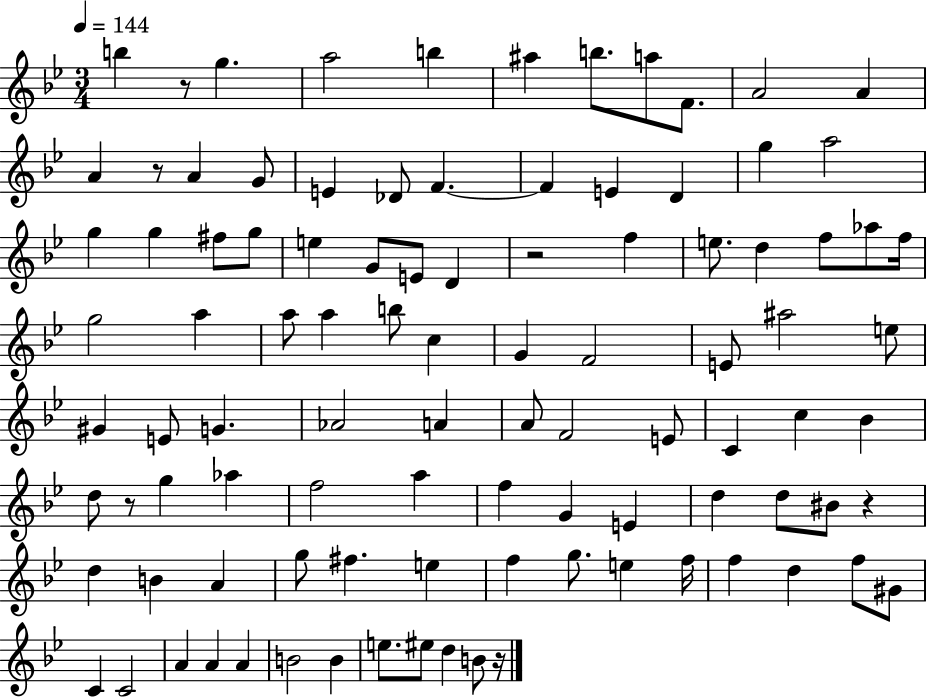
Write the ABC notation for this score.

X:1
T:
M:3/4
L:1/8
Q:1/4=144
K:Bb
=b2 z g3 | a4 =b2 | ^a2 =b3/2 =a F3/2 | A4 A2 |
A2 z A2 G | =E2 _D F3- | F2 =E2 D2 | g2 a4 |
g2 g2 ^f g | =e2 G =E D2 | z4 f2 | =e3/2 d2 f _a f/2 |
g4 a2 | a a2 =b c2 | G2 F4 | =E ^a4 =e |
^G2 =E =G3 | _A4 =A2 | A F4 =E | C2 c2 B2 |
d z g2 _a2 | f4 a2 | f2 G2 =E2 | d2 d ^B z2 |
d2 =B2 A2 | g ^f3 =e2 | f2 g3/2 =e2 f/2 | f2 d2 f ^G |
C2 C4 | A2 A2 A2 | =B4 =B2 | =e3/2 ^e d2 =B z/2 |]